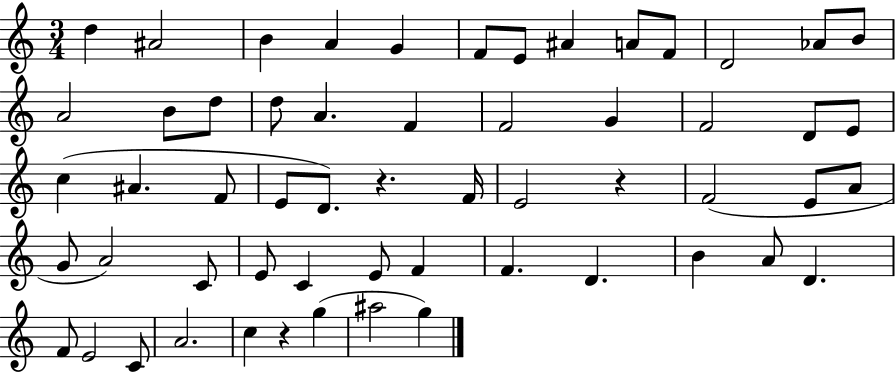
{
  \clef treble
  \numericTimeSignature
  \time 3/4
  \key c \major
  d''4 ais'2 | b'4 a'4 g'4 | f'8 e'8 ais'4 a'8 f'8 | d'2 aes'8 b'8 | \break a'2 b'8 d''8 | d''8 a'4. f'4 | f'2 g'4 | f'2 d'8 e'8 | \break c''4( ais'4. f'8 | e'8 d'8.) r4. f'16 | e'2 r4 | f'2( e'8 a'8 | \break g'8 a'2) c'8 | e'8 c'4 e'8 f'4 | f'4. d'4. | b'4 a'8 d'4. | \break f'8 e'2 c'8 | a'2. | c''4 r4 g''4( | ais''2 g''4) | \break \bar "|."
}